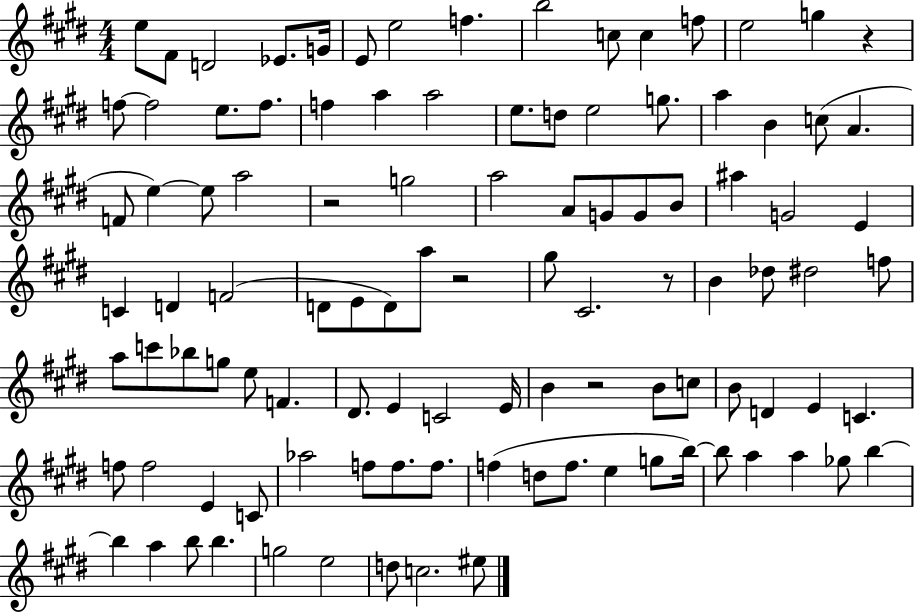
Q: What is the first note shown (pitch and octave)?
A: E5